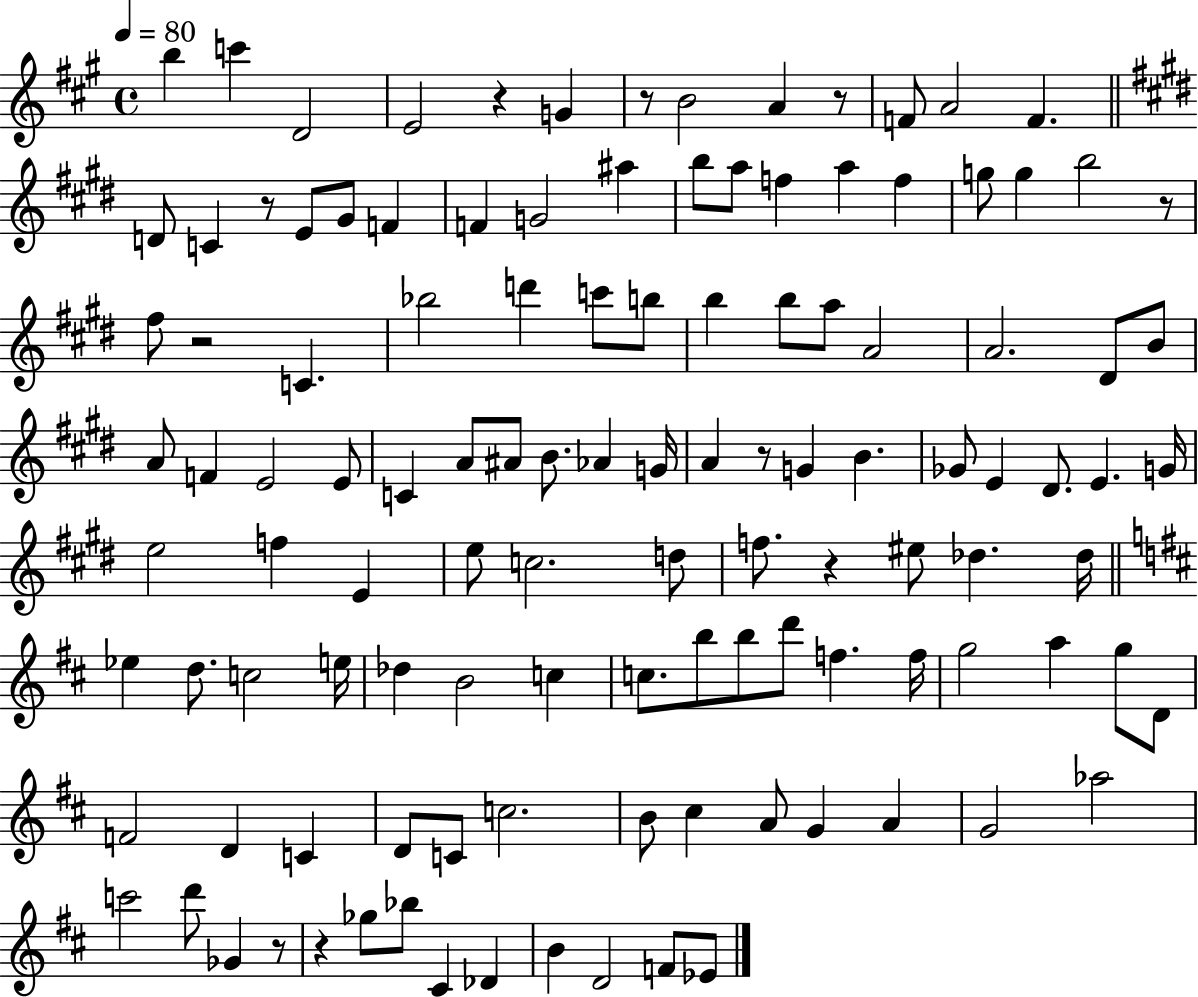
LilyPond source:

{
  \clef treble
  \time 4/4
  \defaultTimeSignature
  \key a \major
  \tempo 4 = 80
  b''4 c'''4 d'2 | e'2 r4 g'4 | r8 b'2 a'4 r8 | f'8 a'2 f'4. | \break \bar "||" \break \key e \major d'8 c'4 r8 e'8 gis'8 f'4 | f'4 g'2 ais''4 | b''8 a''8 f''4 a''4 f''4 | g''8 g''4 b''2 r8 | \break fis''8 r2 c'4. | bes''2 d'''4 c'''8 b''8 | b''4 b''8 a''8 a'2 | a'2. dis'8 b'8 | \break a'8 f'4 e'2 e'8 | c'4 a'8 ais'8 b'8. aes'4 g'16 | a'4 r8 g'4 b'4. | ges'8 e'4 dis'8. e'4. g'16 | \break e''2 f''4 e'4 | e''8 c''2. d''8 | f''8. r4 eis''8 des''4. des''16 | \bar "||" \break \key d \major ees''4 d''8. c''2 e''16 | des''4 b'2 c''4 | c''8. b''8 b''8 d'''8 f''4. f''16 | g''2 a''4 g''8 d'8 | \break f'2 d'4 c'4 | d'8 c'8 c''2. | b'8 cis''4 a'8 g'4 a'4 | g'2 aes''2 | \break c'''2 d'''8 ges'4 r8 | r4 ges''8 bes''8 cis'4 des'4 | b'4 d'2 f'8 ees'8 | \bar "|."
}